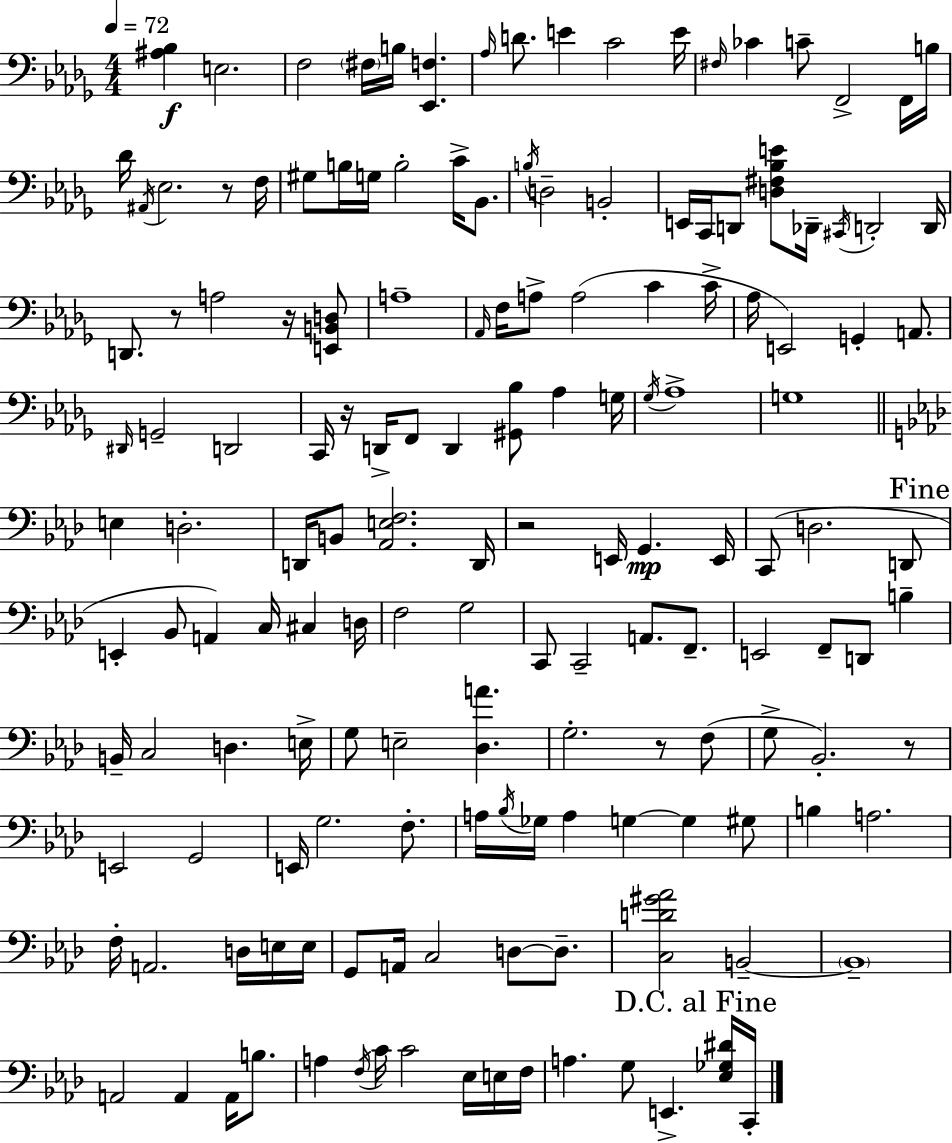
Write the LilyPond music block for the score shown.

{
  \clef bass
  \numericTimeSignature
  \time 4/4
  \key bes \minor
  \tempo 4 = 72
  <ais bes>4\f e2. | f2 \parenthesize fis16 b16 <ees, f>4. | \grace { aes16 } d'8. e'4 c'2 e'16 | \grace { fis16 } ces'4 c'8-- f,2-> f,16 b16 | \break des'16 \acciaccatura { ais,16 } ees2. r8 f16 | gis8 b16 g16 b2-. c'16-> bes,8. | \acciaccatura { b16 } d2-- b,2-. | e,16 c,16 d,8 <d fis bes e'>8 des,16-- \acciaccatura { cis,16 } d,2-. d,16 | \break d,8. r8 a2 r16 <e, b, d>8 | a1-- | \grace { aes,16 } f16 a8-> a2( c'4 c'16-> | aes16 e,2) g,4-. a,8. | \break \grace { dis,16 } g,2-- d,2 | c,16 r16 d,16-> f,8 d,4 <gis, bes>8 aes4 g16 | \acciaccatura { ges16 } aes1-> | g1 | \break \bar "||" \break \key aes \major e4 d2.-. | d,16 b,8 <aes, e f>2. d,16 | r2 e,16 g,4.\mp e,16 | c,8( d2. d,8 | \break \once \override Score.RehearsalMark.break-visibility = #begin-of-line-invisible \once \override Score.RehearsalMark.self-alignment-X = #RIGHT \mark "Fine" e,4-. bes,8 a,4) c16 cis4 d16 | f2 g2 | c,8 c,2-- a,8. f,8.-- | e,2 f,8-- d,8 b4-- | \break b,16-- c2 d4. e16-> | g8 e2-- <des a'>4. | g2.-. r8 f8( | g8-> bes,2.-.) r8 | \break e,2 g,2 | e,16 g2. f8.-. | a16 \acciaccatura { bes16 } ges16 a4 g4~ g4 gis8 | b4 a2. | \break f16-. a,2. d16 e16 e16 | g,8 a,16 c2 d8~ d8.-- | <c d' gis' aes'>2 b,2--~ | \parenthesize b,1-- | \break a,2 a,4 a,16 b8. | a4 \acciaccatura { f16 } c'16 c'2 ees16 e16 f16 | a4. g8 e,4.-> <ees ges dis'>16 c,16-. | \once \override Score.RehearsalMark.break-visibility = #begin-of-line-invisible \once \override Score.RehearsalMark.self-alignment-X = #RIGHT \mark "D.C. al Fine" \bar "|."
}